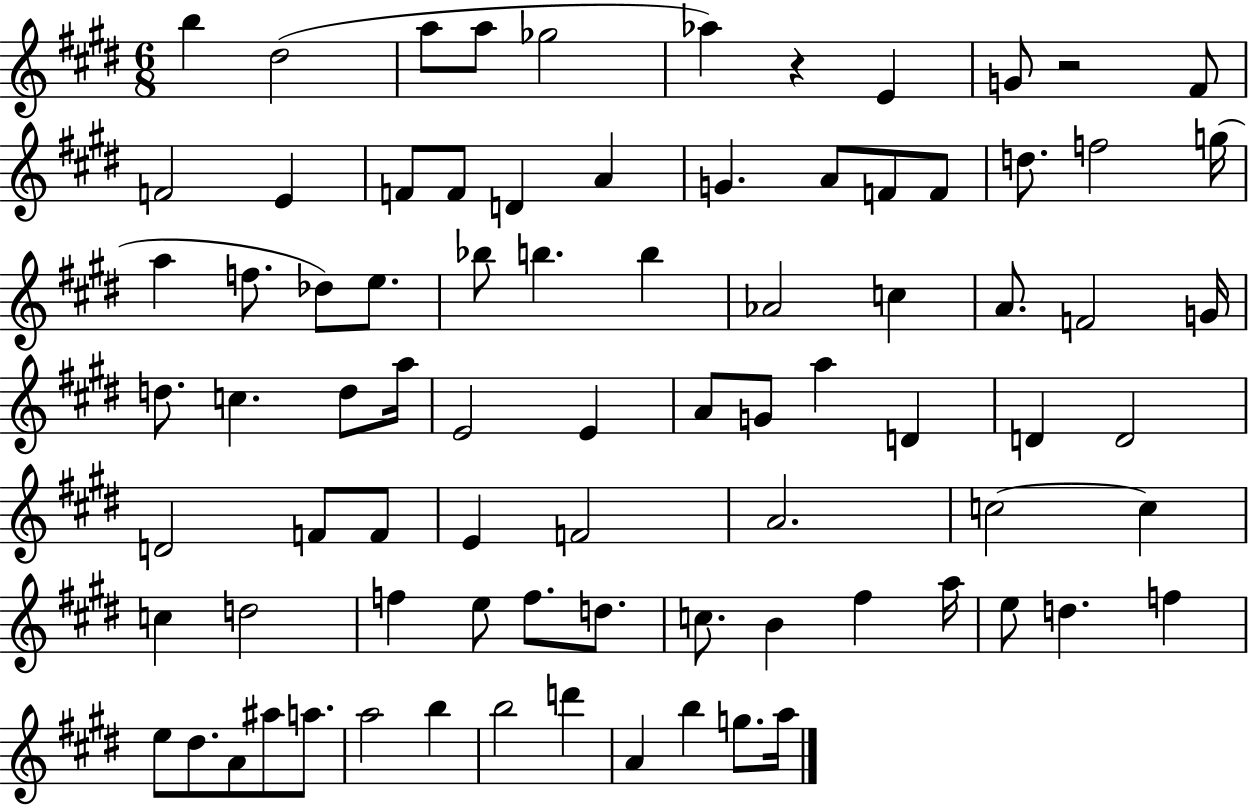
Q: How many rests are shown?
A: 2